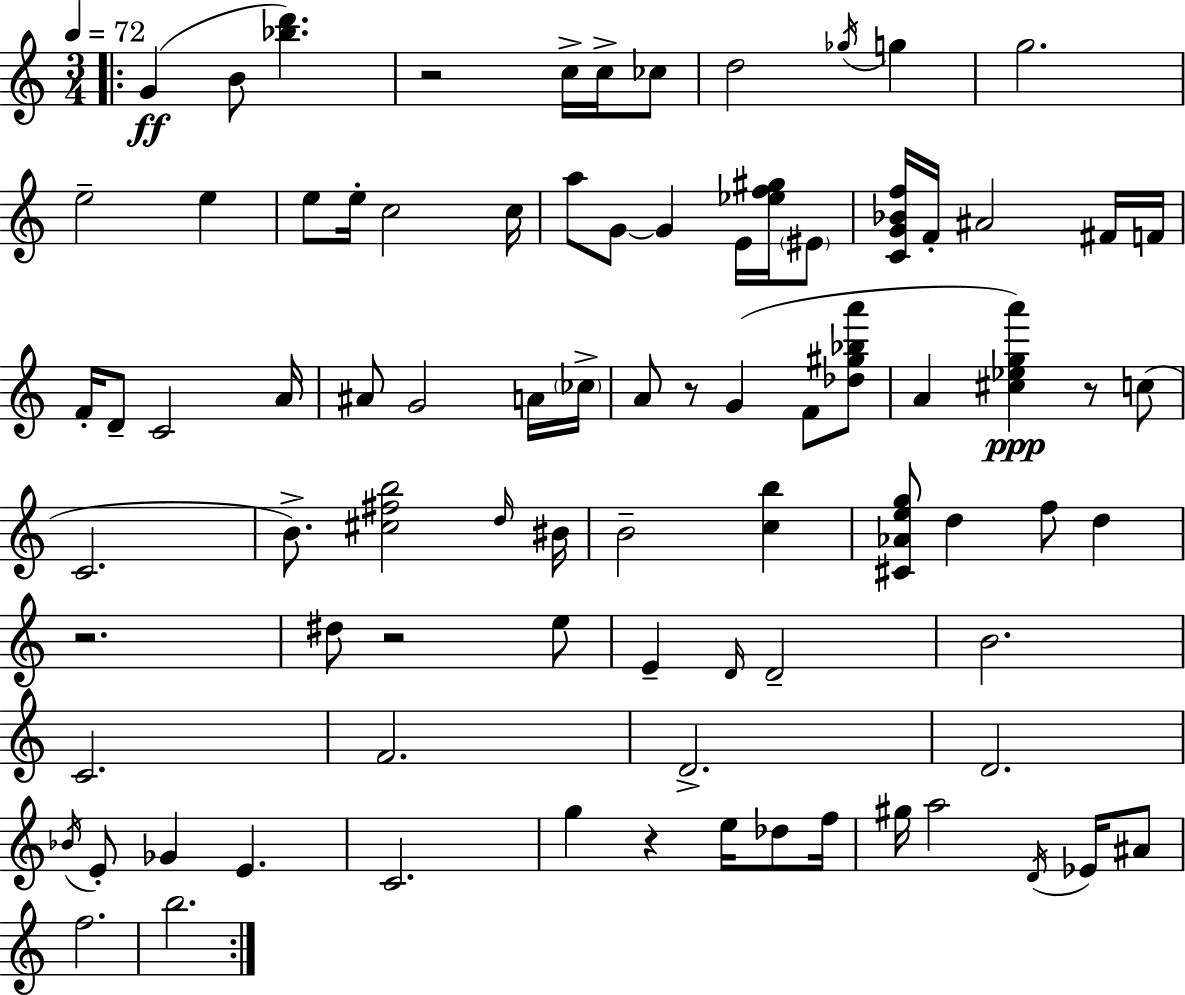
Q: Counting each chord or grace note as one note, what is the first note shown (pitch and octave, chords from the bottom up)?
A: G4